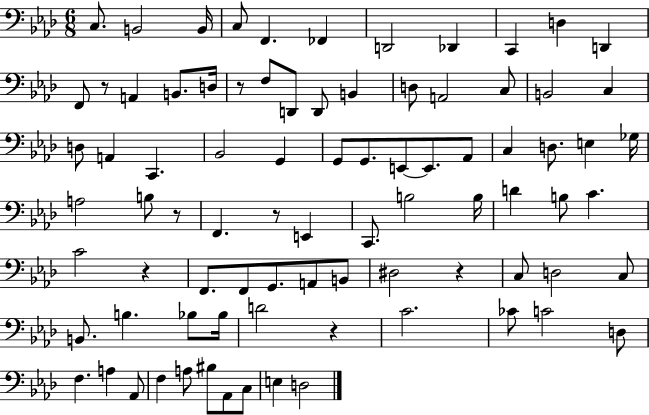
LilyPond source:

{
  \clef bass
  \numericTimeSignature
  \time 6/8
  \key aes \major
  c8. b,2 b,16 | c8 f,4. fes,4 | d,2 des,4 | c,4 d4 d,4 | \break f,8 r8 a,4 b,8. d16 | r8 f8 d,8 d,8 b,4 | d8 a,2 c8 | b,2 c4 | \break d8 a,4 c,4. | bes,2 g,4 | g,8 g,8. e,8~ e,8. aes,8 | c4 d8. e4 ges16 | \break a2 b8 r8 | f,4. r8 e,4 | c,8. b2 b16 | d'4 b8 c'4. | \break c'2 r4 | f,8. f,8 g,8. a,8 b,8 | dis2 r4 | c8 d2 c8 | \break b,8. b4. bes8 bes16 | d'2 r4 | c'2. | ces'8 c'2 d8 | \break f4. a4 aes,8 | f4 a8 bis8 aes,8 c8 | e4 d2 | \bar "|."
}